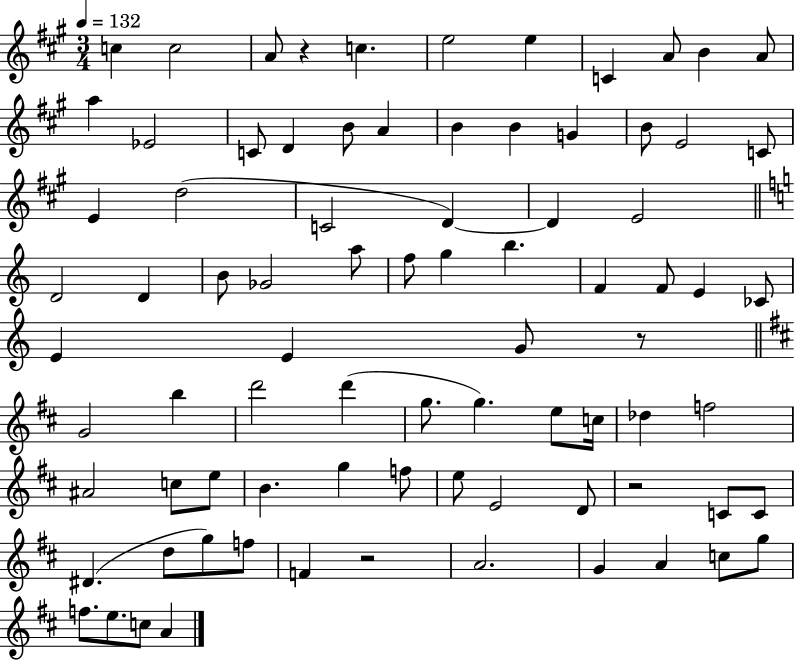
{
  \clef treble
  \numericTimeSignature
  \time 3/4
  \key a \major
  \tempo 4 = 132
  c''4 c''2 | a'8 r4 c''4. | e''2 e''4 | c'4 a'8 b'4 a'8 | \break a''4 ees'2 | c'8 d'4 b'8 a'4 | b'4 b'4 g'4 | b'8 e'2 c'8 | \break e'4 d''2( | c'2 d'4~) | d'4 e'2 | \bar "||" \break \key c \major d'2 d'4 | b'8 ges'2 a''8 | f''8 g''4 b''4. | f'4 f'8 e'4 ces'8 | \break e'4 e'4 g'8 r8 | \bar "||" \break \key d \major g'2 b''4 | d'''2 d'''4( | g''8. g''4.) e''8 c''16 | des''4 f''2 | \break ais'2 c''8 e''8 | b'4. g''4 f''8 | e''8 e'2 d'8 | r2 c'8 c'8 | \break dis'4.( d''8 g''8) f''8 | f'4 r2 | a'2. | g'4 a'4 c''8 g''8 | \break f''8. e''8. c''8 a'4 | \bar "|."
}